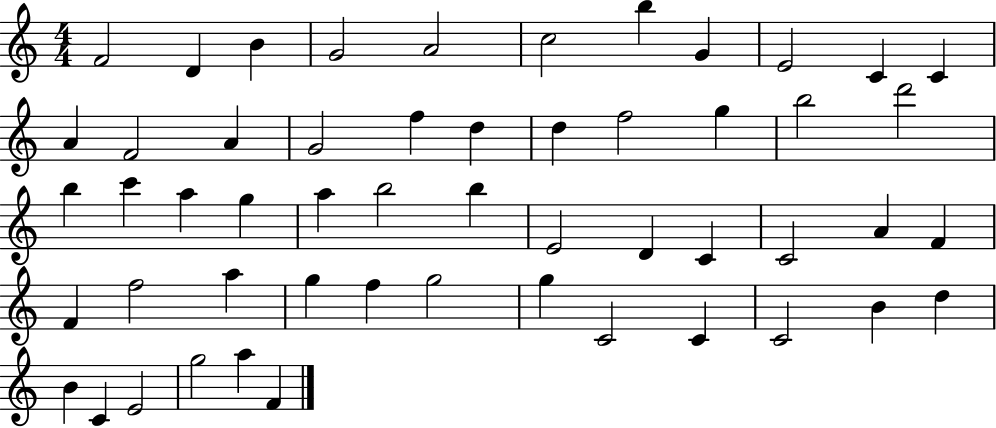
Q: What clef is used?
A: treble